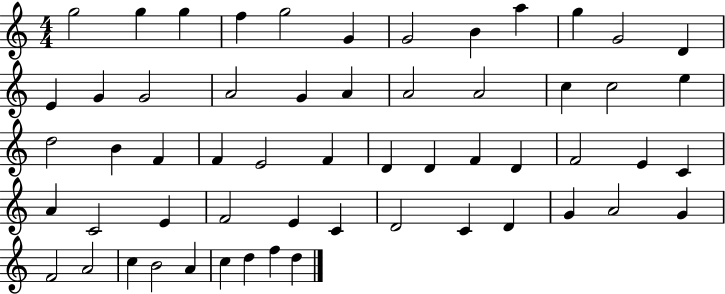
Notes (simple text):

G5/h G5/q G5/q F5/q G5/h G4/q G4/h B4/q A5/q G5/q G4/h D4/q E4/q G4/q G4/h A4/h G4/q A4/q A4/h A4/h C5/q C5/h E5/q D5/h B4/q F4/q F4/q E4/h F4/q D4/q D4/q F4/q D4/q F4/h E4/q C4/q A4/q C4/h E4/q F4/h E4/q C4/q D4/h C4/q D4/q G4/q A4/h G4/q F4/h A4/h C5/q B4/h A4/q C5/q D5/q F5/q D5/q